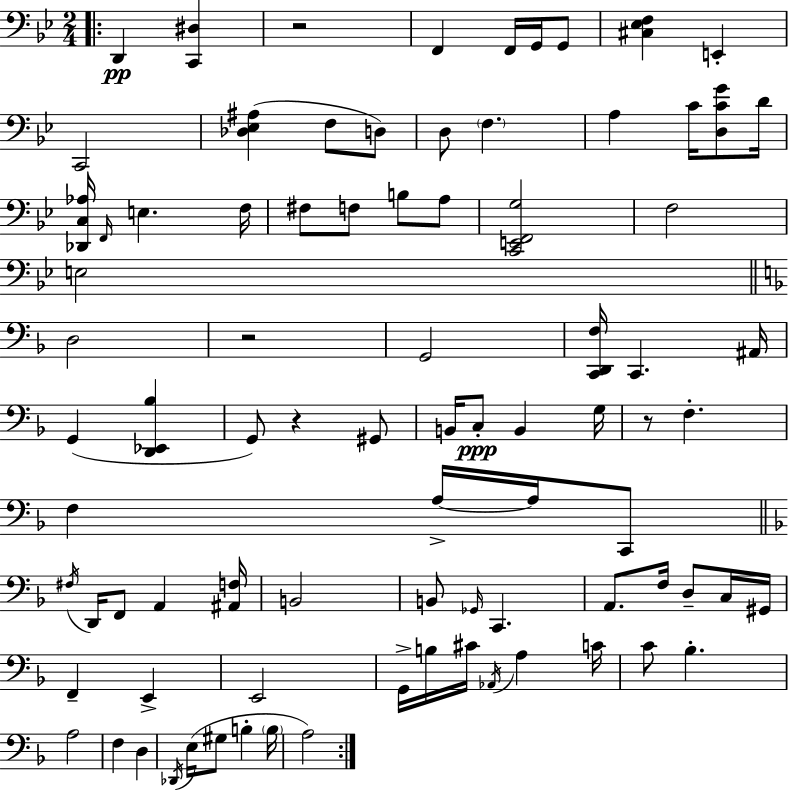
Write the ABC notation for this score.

X:1
T:
M:2/4
L:1/8
K:Bb clef=bass
|: !pp!D,,2 [C,,^D,]2 | z4 | F,,2 F,,/2 G,,/2 G,, | [^C,E,F,]2 .=E,,2 |
C,,4 | ([_D,E,^A,]2 F, =D,) | D, F,3 | A,2 C/2 [D,CG] D/2 |
[_D,,C,_A,]/2 {F,,/2} =E,3 F,/2 | ^F, =F, =B, A, | [C,,=E,,F,,G,]4 | F,4 |
=E,4 ||
K:F clef=bass
D,4 | z4 | G,,4 | [C,,D,,F,]/2 C,,3 ^A,,/2 |
(G,,2 [D,,_E,,B,]2 | G,,) z2 ^G,, | =B,,/2 !ppp!.C, =B,,2 G,/2 | z .F,3 |
F,2 !accent!A,/2- A,/2 C,, ||
K:F clef=bass
{/^F,/2} D,,/2 =F,, A,,2 [^A,,=F,]/2 | =B,,4 | =B,, {_G,,/2} C,,3 | A,,3/2 F,/2 !tenuto!D, C,/2 ^G,,/2 |
!tenuto!F,,2 !accent!E,,2 | E,,4 | !accent!G,,/2 =B,/2 ^C/2 {/_A,,/2} =A,2 =C/2 | C .B,3 |
A,4 | F,2 D,2 | {/_D,,/2} (E,/2 ^G, .=B,2 =B,/2 | A,4) :|